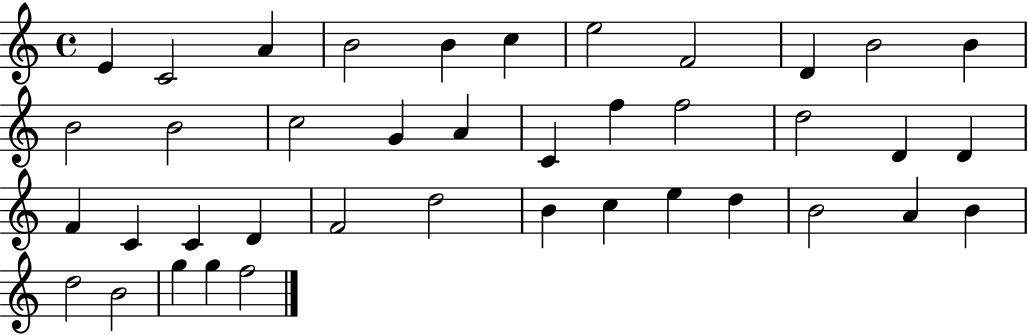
{
  \clef treble
  \time 4/4
  \defaultTimeSignature
  \key c \major
  e'4 c'2 a'4 | b'2 b'4 c''4 | e''2 f'2 | d'4 b'2 b'4 | \break b'2 b'2 | c''2 g'4 a'4 | c'4 f''4 f''2 | d''2 d'4 d'4 | \break f'4 c'4 c'4 d'4 | f'2 d''2 | b'4 c''4 e''4 d''4 | b'2 a'4 b'4 | \break d''2 b'2 | g''4 g''4 f''2 | \bar "|."
}